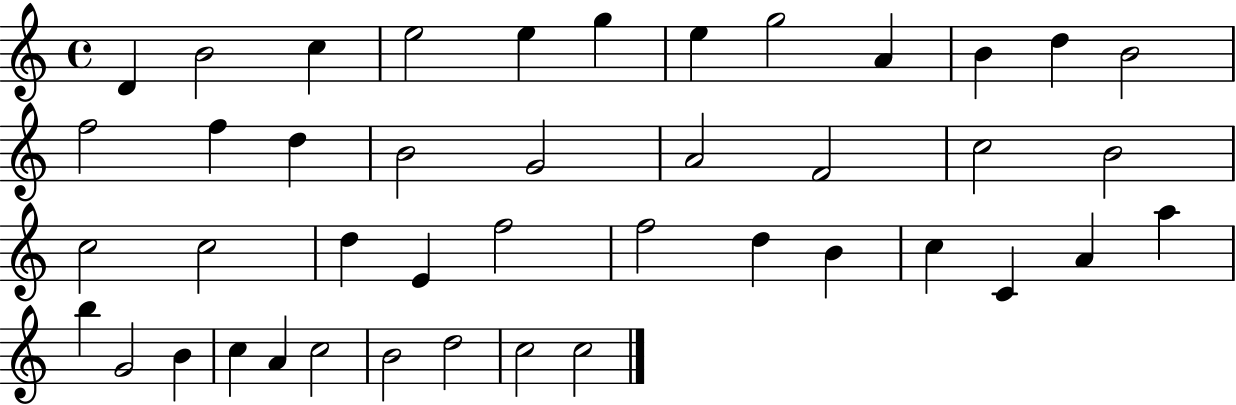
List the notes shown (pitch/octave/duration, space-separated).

D4/q B4/h C5/q E5/h E5/q G5/q E5/q G5/h A4/q B4/q D5/q B4/h F5/h F5/q D5/q B4/h G4/h A4/h F4/h C5/h B4/h C5/h C5/h D5/q E4/q F5/h F5/h D5/q B4/q C5/q C4/q A4/q A5/q B5/q G4/h B4/q C5/q A4/q C5/h B4/h D5/h C5/h C5/h